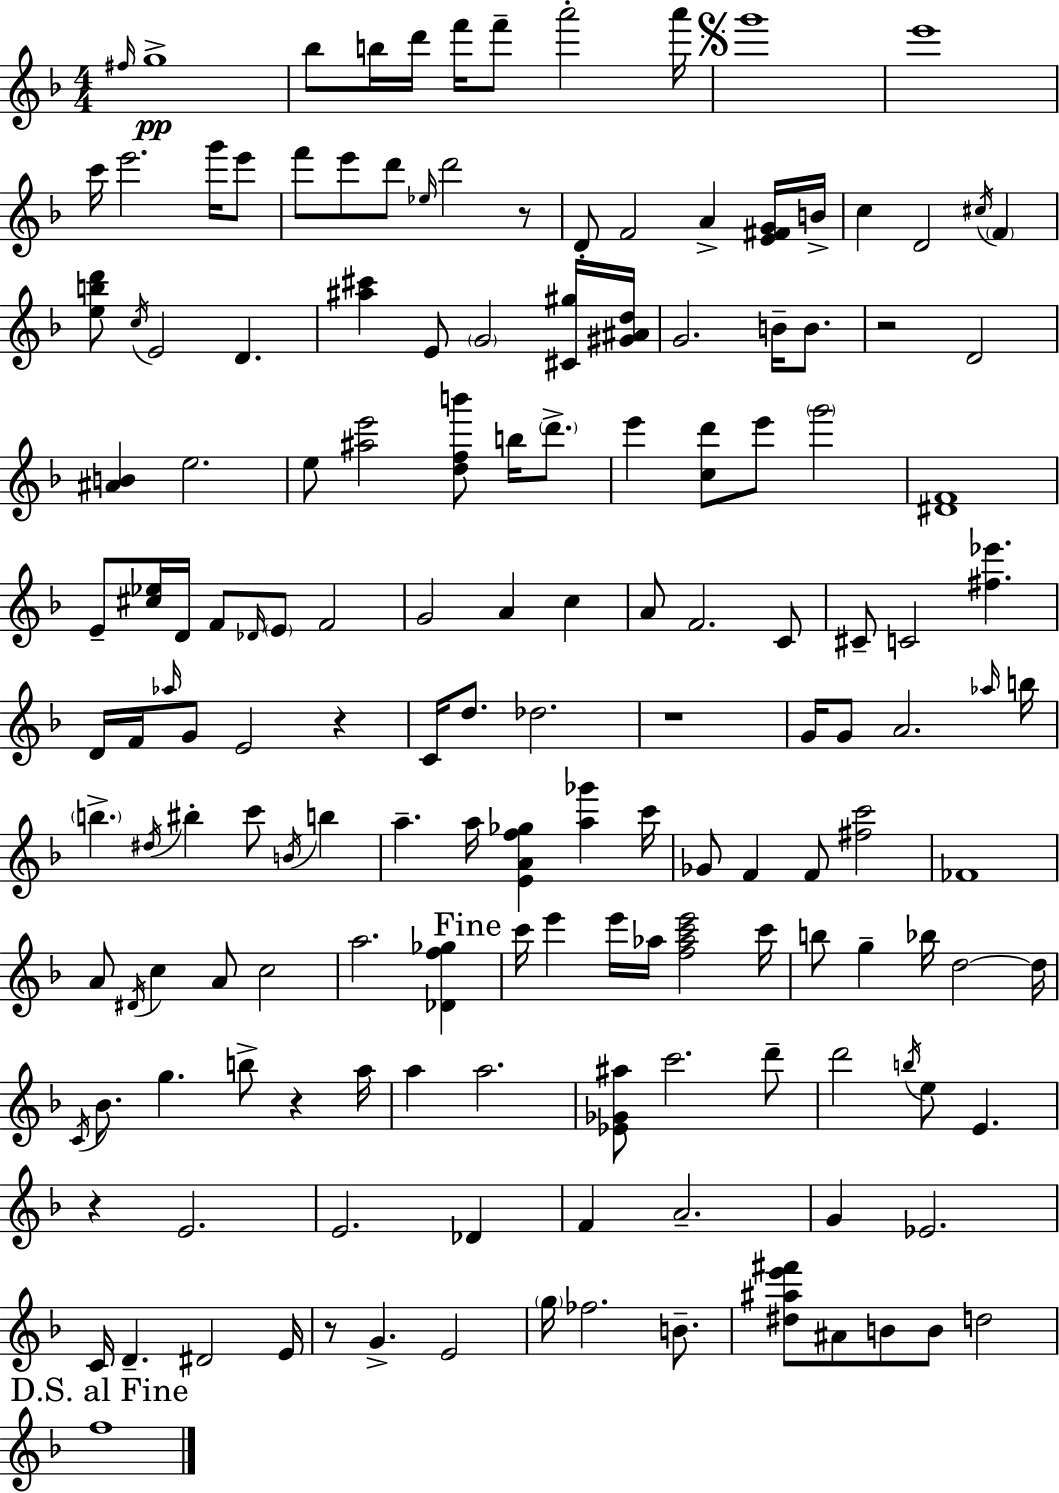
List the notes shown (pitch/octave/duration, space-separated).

{F#5/s} G5/w Bb5/e B5/s D6/s F6/s F6/e A6/h A6/s G6/w E6/w C6/s E6/h. G6/s E6/e F6/e E6/e D6/e {Eb5/s} D6/h R/e D4/e F4/h A4/q [E4,F#4,G4]/s B4/s C5/q D4/h {C#5/s} F4/q [E5,B5,D6]/e {C5/s} E4/h D4/q. [A#5,C#6]/q E4/e G4/h [C#4,G#5]/s [G#4,A#4,D5]/s G4/h. B4/s B4/e. R/h D4/h [A#4,B4]/q E5/h. E5/e [A#5,E6]/h [D5,F5,B6]/e B5/s D6/e. E6/q [C5,D6]/e E6/e G6/h [D#4,F4]/w E4/e [C#5,Eb5]/s D4/s F4/e {Db4/s} E4/e F4/h G4/h A4/q C5/q A4/e F4/h. C4/e C#4/e C4/h [F#5,Eb6]/q. D4/s F4/s {Ab5/s} G4/e E4/h R/q C4/s D5/e. Db5/h. R/w G4/s G4/e A4/h. {Ab5/s} B5/s B5/q. {D#5/s} B#5/q C6/e {B4/s} B5/q A5/q. A5/s [E4,A4,F5,Gb5]/q [A5,Gb6]/q C6/s Gb4/e F4/q F4/e [F#5,C6]/h Fb4/w A4/e {D#4/s} C5/q A4/e C5/h A5/h. [Db4,F5,Gb5]/q C6/s E6/q E6/s Ab5/s [F5,Ab5,C6,E6]/h C6/s B5/e G5/q Bb5/s D5/h D5/s {C4/s} Bb4/e. G5/q. B5/e R/q A5/s A5/q A5/h. [Eb4,Gb4,A#5]/e C6/h. D6/e D6/h {B5/s} E5/e E4/q. R/q E4/h. E4/h. Db4/q F4/q A4/h. G4/q Eb4/h. C4/s D4/q. D#4/h E4/s R/e G4/q. E4/h G5/s Fb5/h. B4/e. [D#5,A#5,E6,F#6]/e A#4/e B4/e B4/e D5/h F5/w